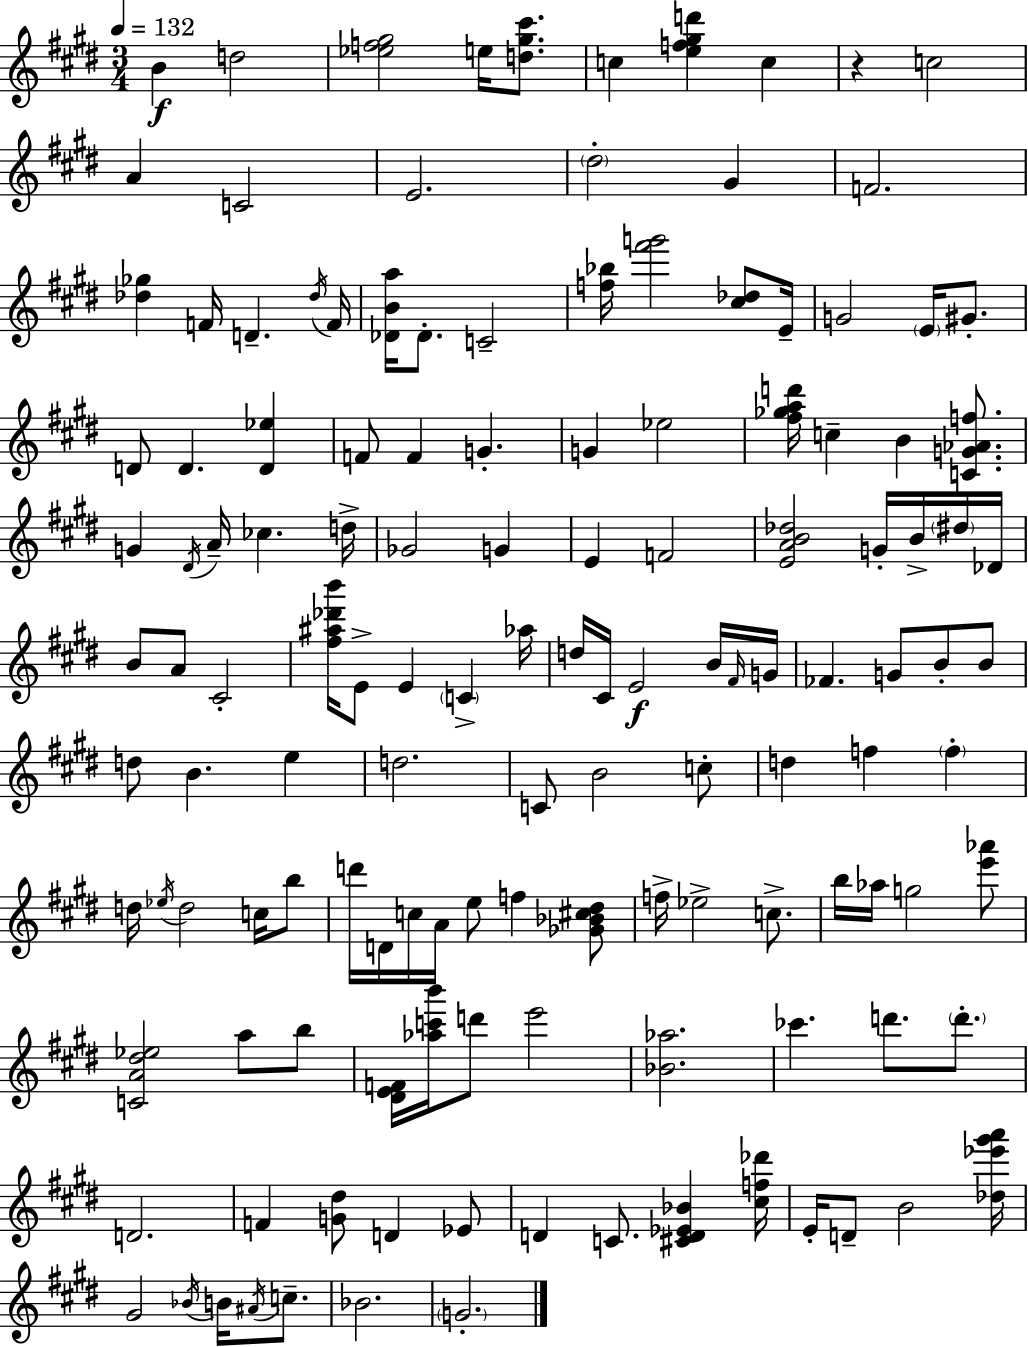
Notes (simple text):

B4/q D5/h [Eb5,F5,G#5]/h E5/s [D5,G#5,C#6]/e. C5/q [E5,F5,G#5,D6]/q C5/q R/q C5/h A4/q C4/h E4/h. D#5/h G#4/q F4/h. [Db5,Gb5]/q F4/s D4/q. {Db5/s} F4/s [Db4,B4,A5]/s Db4/e. C4/h [F5,Bb5]/s [F#6,G6]/h [C#5,Db5]/e E4/s G4/h E4/s G#4/e. D4/e D4/q. [D4,Eb5]/q F4/e F4/q G4/q. G4/q Eb5/h [F#5,Gb5,A5,D6]/s C5/q B4/q [C4,G4,Ab4,F5]/e. G4/q {D#4/s} A4/s Cb5/q. D5/s Gb4/h G4/q E4/q F4/h [E4,A4,B4,Db5]/h G4/s B4/s D#5/s Db4/s B4/e A4/e C#4/h [F#5,A#5,Db6,B6]/s E4/e E4/q C4/q Ab5/s D5/s C#4/s E4/h B4/s {F#4/s} G4/s Fb4/q. G4/e B4/e B4/e D5/e B4/q. E5/q D5/h. C4/e B4/h C5/e D5/q F5/q F5/q D5/s {Eb5/s} D5/h C5/s B5/e D6/s D4/s C5/s A4/s E5/e F5/q [Gb4,Bb4,C#5,D#5]/e F5/s Eb5/h C5/e. B5/s Ab5/s G5/h [E6,Ab6]/e [C4,A4,D#5,Eb5]/h A5/e B5/e [D#4,E4,F4]/s [Ab5,C6,B6]/s D6/e E6/h [Bb4,Ab5]/h. Cb6/q. D6/e. D6/e. D4/h. F4/q [G4,D#5]/e D4/q Eb4/e D4/q C4/e. [C#4,D4,Eb4,Bb4]/q [C#5,F5,Db6]/s E4/s D4/e B4/h [Db5,Eb6,G#6,A6]/s G#4/h {Bb4/s} B4/s {A#4/s} C5/e. Bb4/h. G4/h.